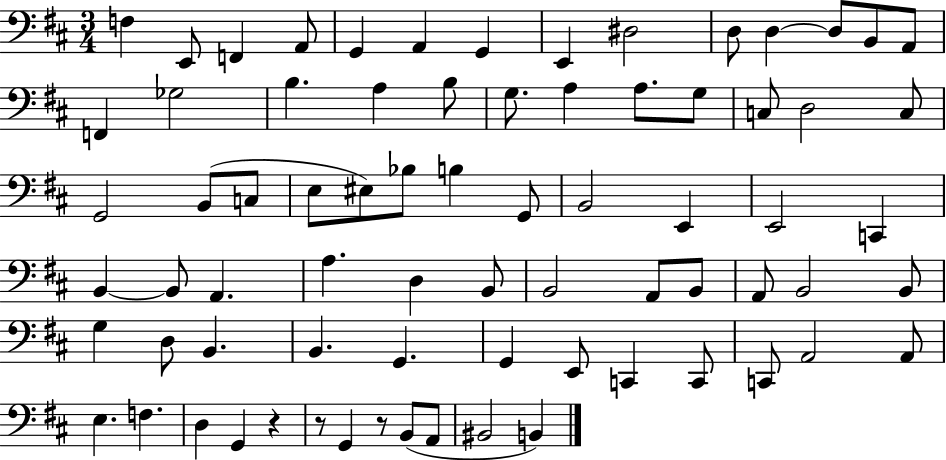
F3/q E2/e F2/q A2/e G2/q A2/q G2/q E2/q D#3/h D3/e D3/q D3/e B2/e A2/e F2/q Gb3/h B3/q. A3/q B3/e G3/e. A3/q A3/e. G3/e C3/e D3/h C3/e G2/h B2/e C3/e E3/e E#3/e Bb3/e B3/q G2/e B2/h E2/q E2/h C2/q B2/q B2/e A2/q. A3/q. D3/q B2/e B2/h A2/e B2/e A2/e B2/h B2/e G3/q D3/e B2/q. B2/q. G2/q. G2/q E2/e C2/q C2/e C2/e A2/h A2/e E3/q. F3/q. D3/q G2/q R/q R/e G2/q R/e B2/e A2/e B#2/h B2/q